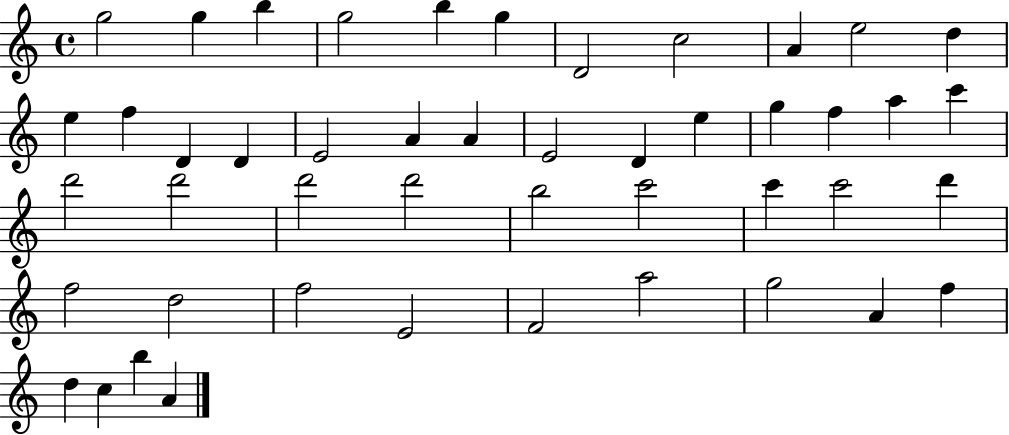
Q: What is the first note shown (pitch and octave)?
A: G5